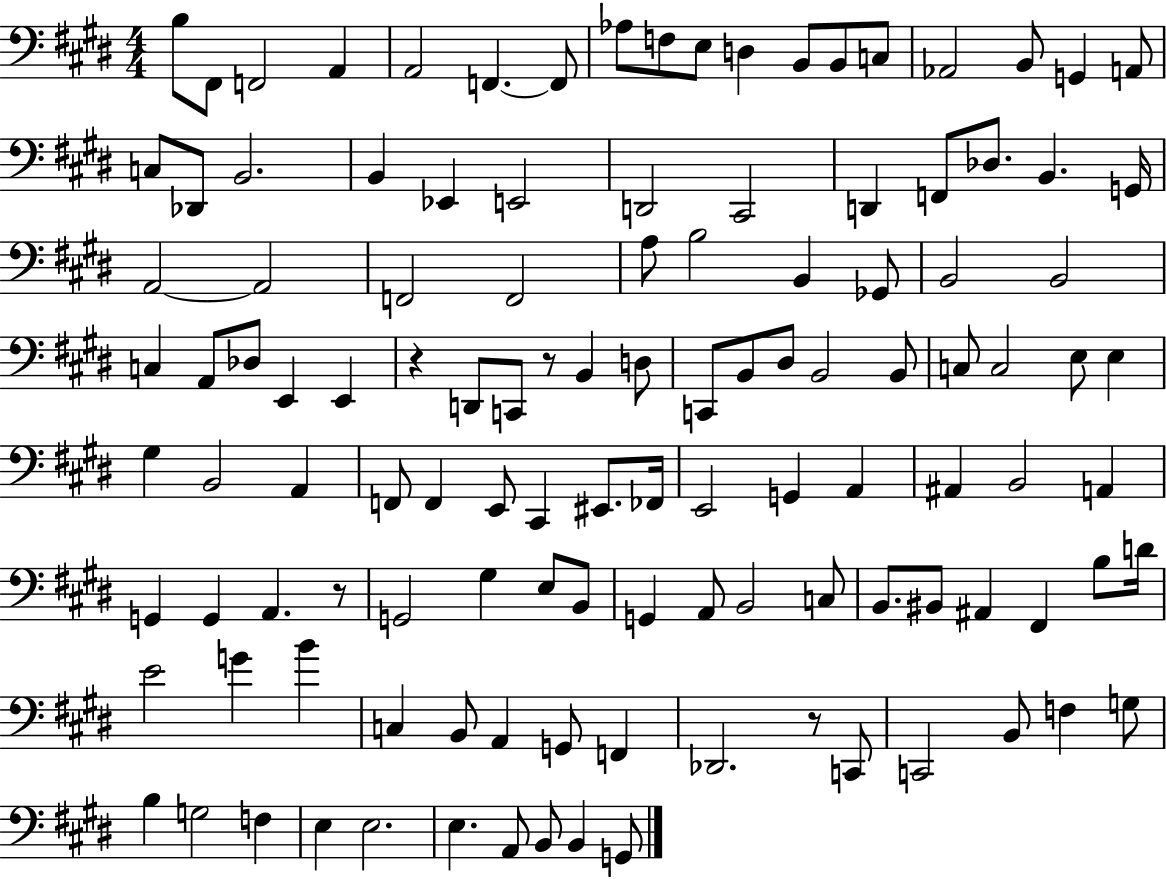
{
  \clef bass
  \numericTimeSignature
  \time 4/4
  \key e \major
  b8 fis,8 f,2 a,4 | a,2 f,4.~ f,8 | aes8 f8 e8 d4 b,8 b,8 c8 | aes,2 b,8 g,4 a,8 | \break c8 des,8 b,2. | b,4 ees,4 e,2 | d,2 cis,2 | d,4 f,8 des8. b,4. g,16 | \break a,2~ a,2 | f,2 f,2 | a8 b2 b,4 ges,8 | b,2 b,2 | \break c4 a,8 des8 e,4 e,4 | r4 d,8 c,8 r8 b,4 d8 | c,8 b,8 dis8 b,2 b,8 | c8 c2 e8 e4 | \break gis4 b,2 a,4 | f,8 f,4 e,8 cis,4 eis,8. fes,16 | e,2 g,4 a,4 | ais,4 b,2 a,4 | \break g,4 g,4 a,4. r8 | g,2 gis4 e8 b,8 | g,4 a,8 b,2 c8 | b,8. bis,8 ais,4 fis,4 b8 d'16 | \break e'2 g'4 b'4 | c4 b,8 a,4 g,8 f,4 | des,2. r8 c,8 | c,2 b,8 f4 g8 | \break b4 g2 f4 | e4 e2. | e4. a,8 b,8 b,4 g,8 | \bar "|."
}